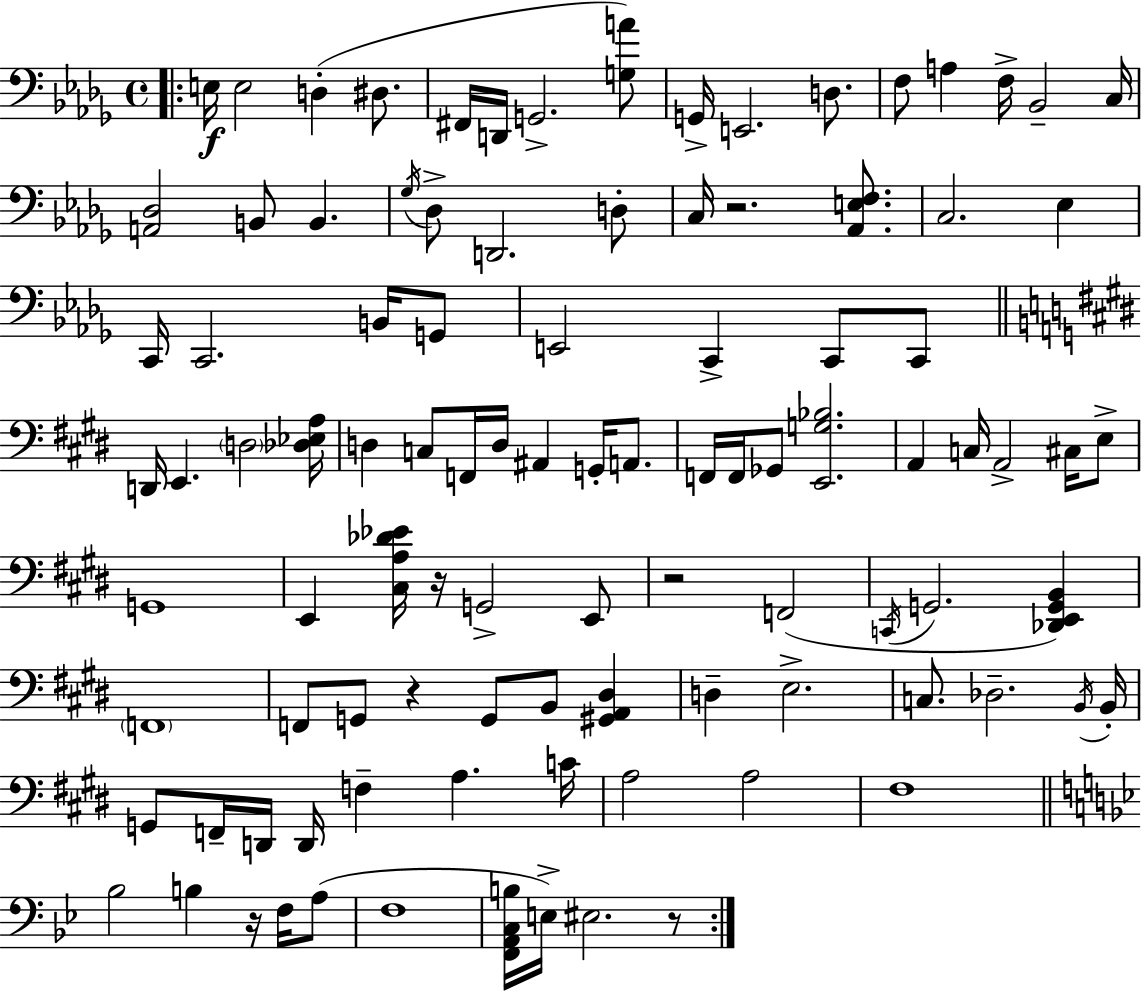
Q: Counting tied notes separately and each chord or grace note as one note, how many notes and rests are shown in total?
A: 100